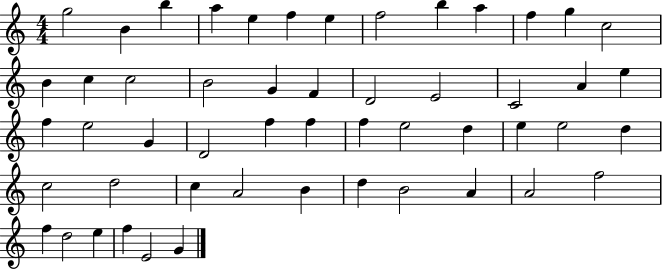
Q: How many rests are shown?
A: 0